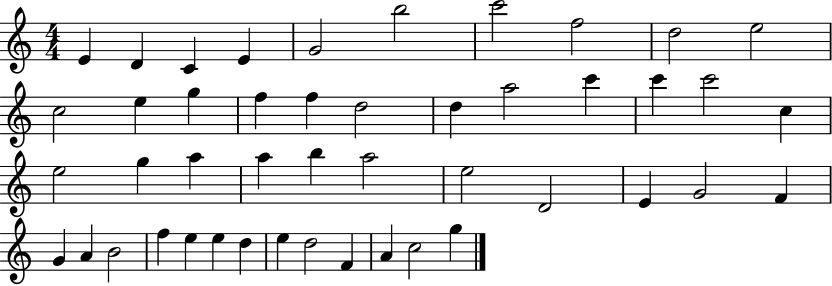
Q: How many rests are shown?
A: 0